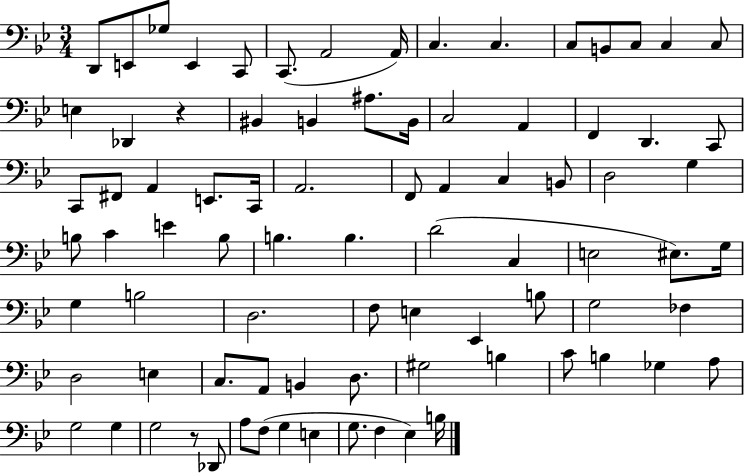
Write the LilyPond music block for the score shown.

{
  \clef bass
  \numericTimeSignature
  \time 3/4
  \key bes \major
  d,8 e,8 ges8 e,4 c,8 | c,8.( a,2 a,16) | c4. c4. | c8 b,8 c8 c4 c8 | \break e4 des,4 r4 | bis,4 b,4 ais8. b,16 | c2 a,4 | f,4 d,4. c,8 | \break c,8 fis,8 a,4 e,8. c,16 | a,2. | f,8 a,4 c4 b,8 | d2 g4 | \break b8 c'4 e'4 b8 | b4. b4. | d'2( c4 | e2 eis8.) g16 | \break g4 b2 | d2. | f8 e4 ees,4 b8 | g2 fes4 | \break d2 e4 | c8. a,8 b,4 d8. | gis2 b4 | c'8 b4 ges4 a8 | \break g2 g4 | g2 r8 des,8 | a8 f8( g4 e4 | g8. f4 ees4) b16 | \break \bar "|."
}